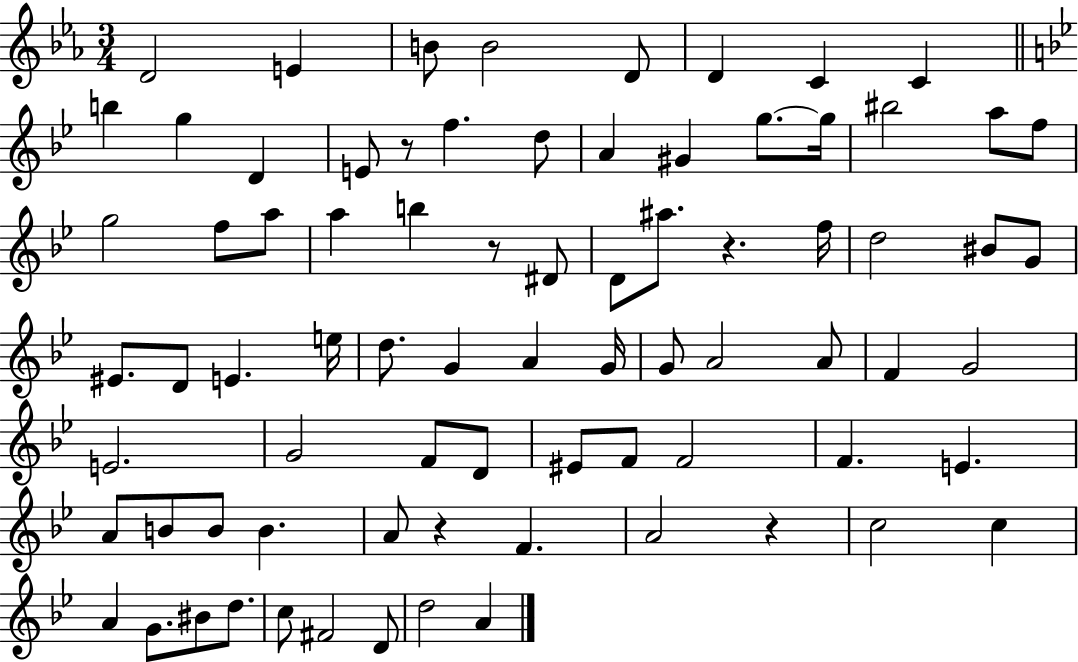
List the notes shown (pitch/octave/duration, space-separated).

D4/h E4/q B4/e B4/h D4/e D4/q C4/q C4/q B5/q G5/q D4/q E4/e R/e F5/q. D5/e A4/q G#4/q G5/e. G5/s B#5/h A5/e F5/e G5/h F5/e A5/e A5/q B5/q R/e D#4/e D4/e A#5/e. R/q. F5/s D5/h B#4/e G4/e E#4/e. D4/e E4/q. E5/s D5/e. G4/q A4/q G4/s G4/e A4/h A4/e F4/q G4/h E4/h. G4/h F4/e D4/e E#4/e F4/e F4/h F4/q. E4/q. A4/e B4/e B4/e B4/q. A4/e R/q F4/q. A4/h R/q C5/h C5/q A4/q G4/e. B#4/e D5/e. C5/e F#4/h D4/e D5/h A4/q